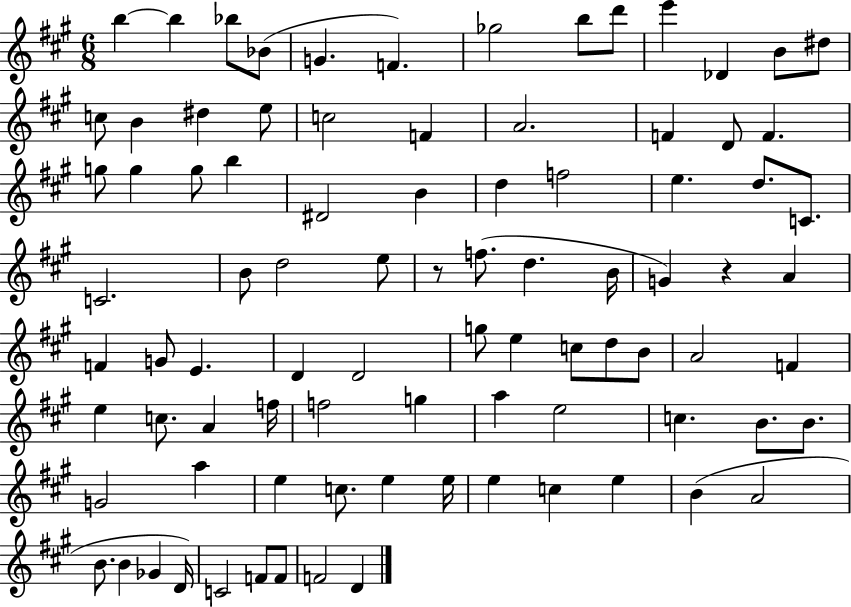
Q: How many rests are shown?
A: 2